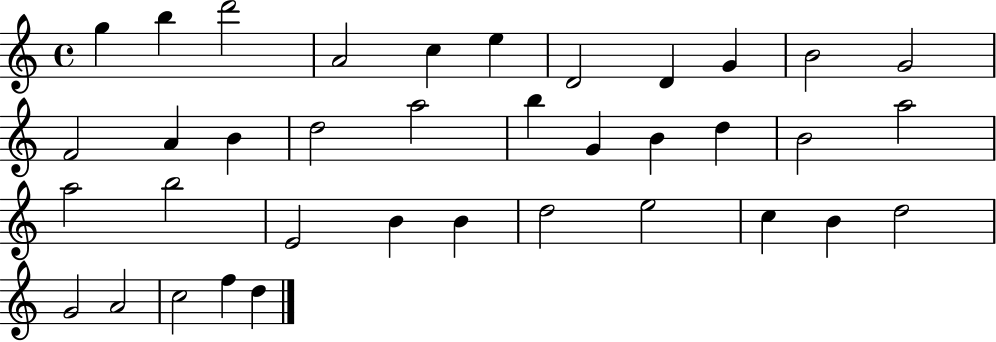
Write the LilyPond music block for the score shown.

{
  \clef treble
  \time 4/4
  \defaultTimeSignature
  \key c \major
  g''4 b''4 d'''2 | a'2 c''4 e''4 | d'2 d'4 g'4 | b'2 g'2 | \break f'2 a'4 b'4 | d''2 a''2 | b''4 g'4 b'4 d''4 | b'2 a''2 | \break a''2 b''2 | e'2 b'4 b'4 | d''2 e''2 | c''4 b'4 d''2 | \break g'2 a'2 | c''2 f''4 d''4 | \bar "|."
}